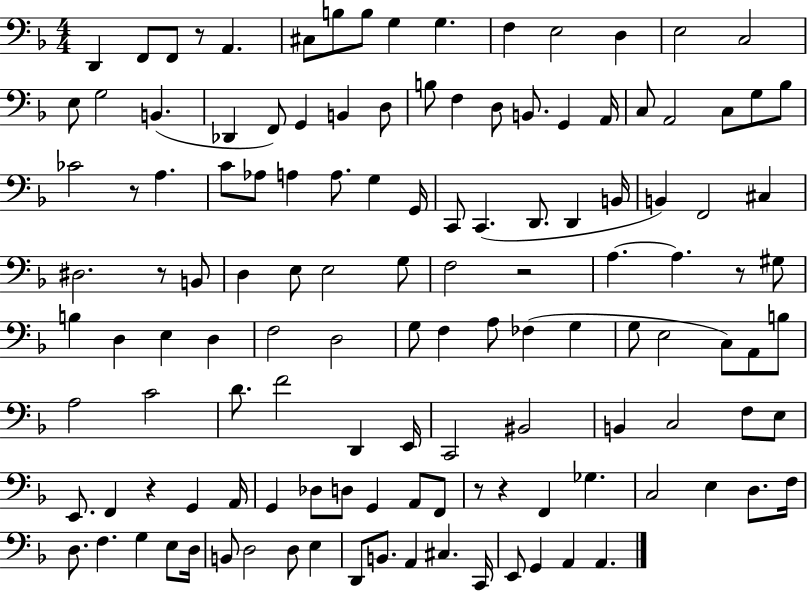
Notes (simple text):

D2/q F2/e F2/e R/e A2/q. C#3/e B3/e B3/e G3/q G3/q. F3/q E3/h D3/q E3/h C3/h E3/e G3/h B2/q. Db2/q F2/e G2/q B2/q D3/e B3/e F3/q D3/e B2/e. G2/q A2/s C3/e A2/h C3/e G3/e Bb3/e Cb4/h R/e A3/q. C4/e Ab3/e A3/q A3/e. G3/q G2/s C2/e C2/q. D2/e. D2/q B2/s B2/q F2/h C#3/q D#3/h. R/e B2/e D3/q E3/e E3/h G3/e F3/h R/h A3/q. A3/q. R/e G#3/e B3/q D3/q E3/q D3/q F3/h D3/h G3/e F3/q A3/e Fb3/q G3/q G3/e E3/h C3/e A2/e B3/e A3/h C4/h D4/e. F4/h D2/q E2/s C2/h B#2/h B2/q C3/h F3/e E3/e E2/e. F2/q R/q G2/q A2/s G2/q Db3/e D3/e G2/q A2/e F2/e R/e R/q F2/q Gb3/q. C3/h E3/q D3/e. F3/s D3/e. F3/q. G3/q E3/e D3/s B2/e D3/h D3/e E3/q D2/e B2/e. A2/q C#3/q. C2/s E2/e G2/q A2/q A2/q.